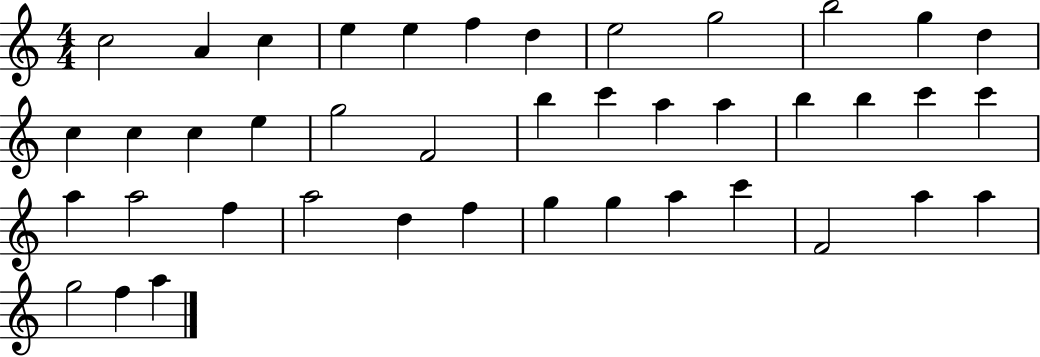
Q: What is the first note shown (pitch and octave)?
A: C5